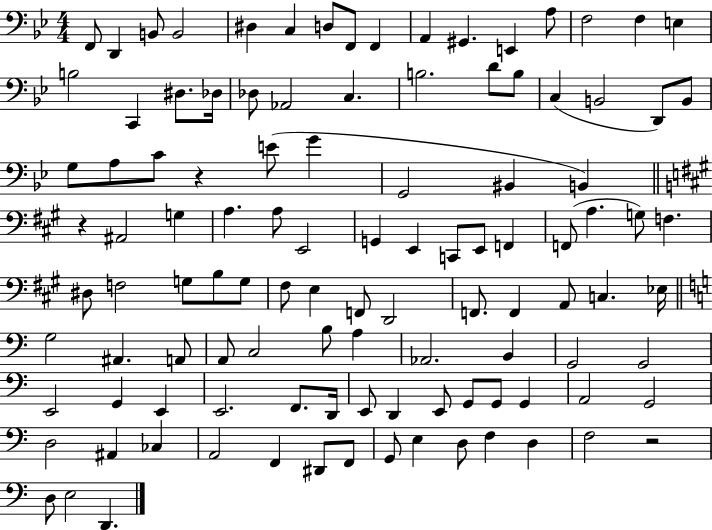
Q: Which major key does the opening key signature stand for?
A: Bb major